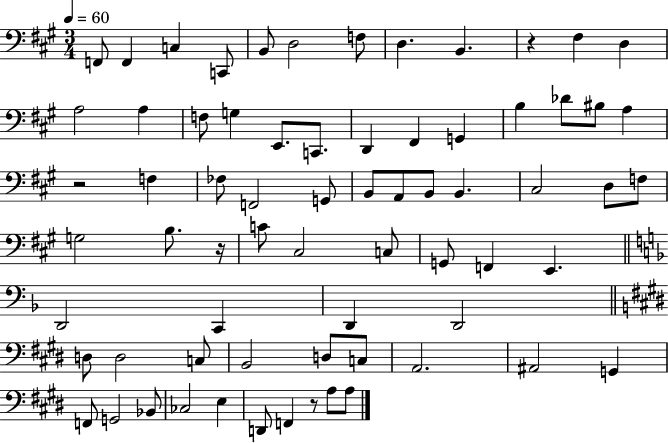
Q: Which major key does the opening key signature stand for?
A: A major